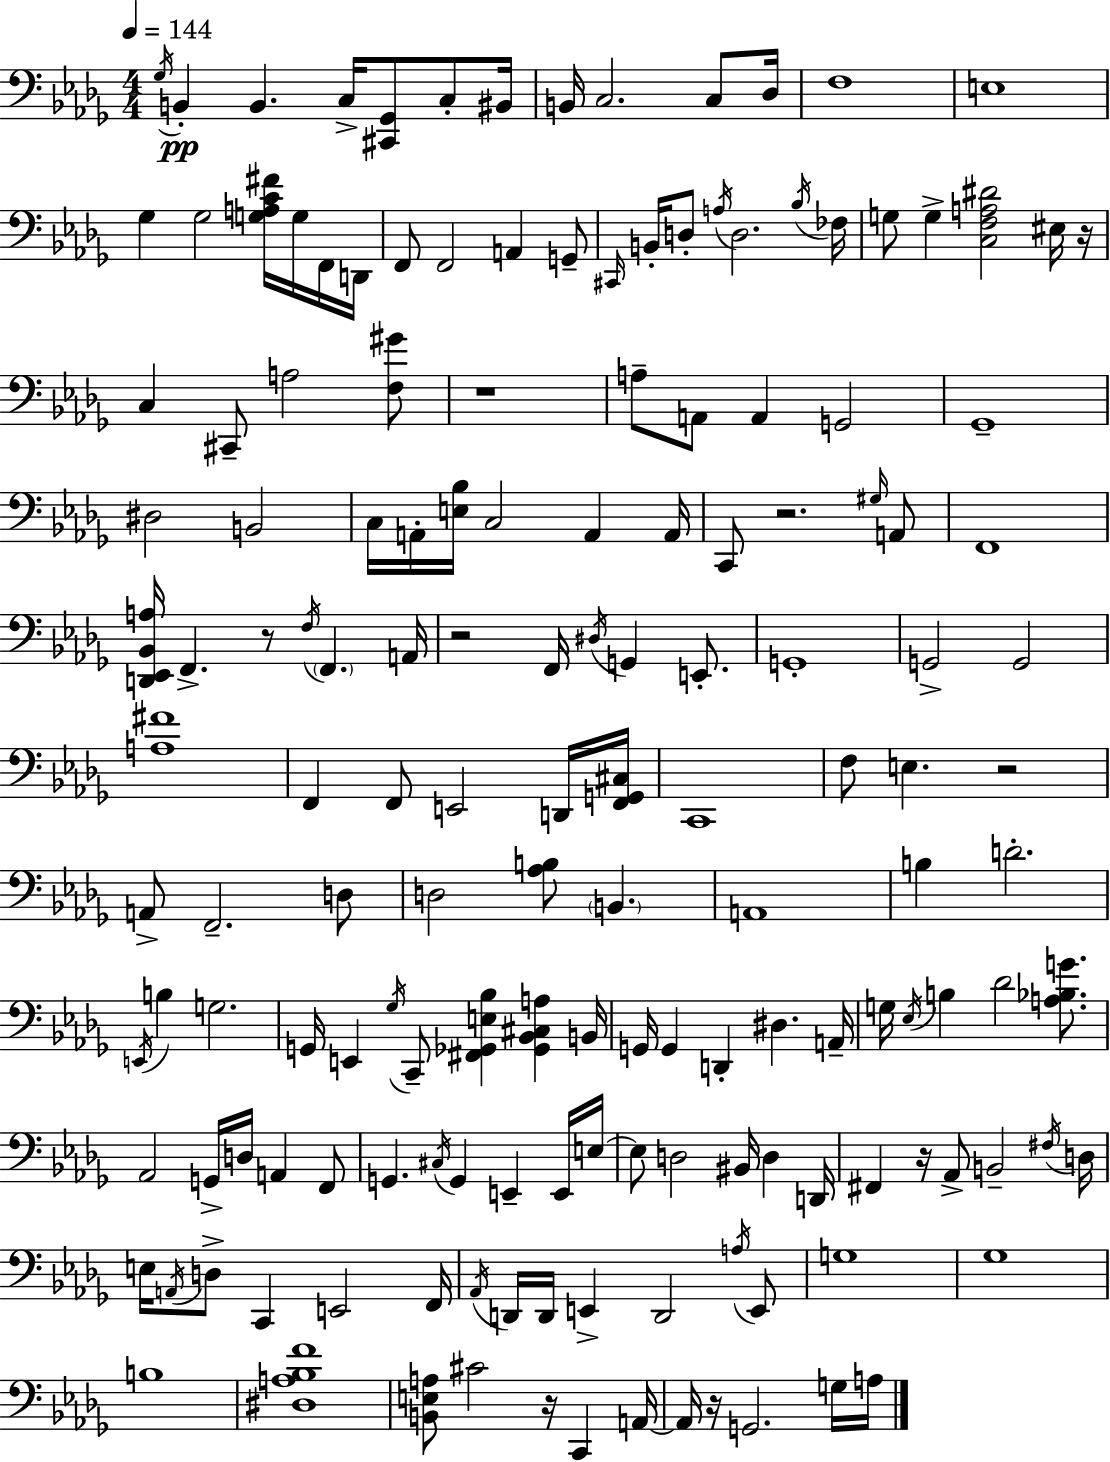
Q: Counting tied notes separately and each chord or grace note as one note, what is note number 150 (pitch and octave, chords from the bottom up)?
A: G3